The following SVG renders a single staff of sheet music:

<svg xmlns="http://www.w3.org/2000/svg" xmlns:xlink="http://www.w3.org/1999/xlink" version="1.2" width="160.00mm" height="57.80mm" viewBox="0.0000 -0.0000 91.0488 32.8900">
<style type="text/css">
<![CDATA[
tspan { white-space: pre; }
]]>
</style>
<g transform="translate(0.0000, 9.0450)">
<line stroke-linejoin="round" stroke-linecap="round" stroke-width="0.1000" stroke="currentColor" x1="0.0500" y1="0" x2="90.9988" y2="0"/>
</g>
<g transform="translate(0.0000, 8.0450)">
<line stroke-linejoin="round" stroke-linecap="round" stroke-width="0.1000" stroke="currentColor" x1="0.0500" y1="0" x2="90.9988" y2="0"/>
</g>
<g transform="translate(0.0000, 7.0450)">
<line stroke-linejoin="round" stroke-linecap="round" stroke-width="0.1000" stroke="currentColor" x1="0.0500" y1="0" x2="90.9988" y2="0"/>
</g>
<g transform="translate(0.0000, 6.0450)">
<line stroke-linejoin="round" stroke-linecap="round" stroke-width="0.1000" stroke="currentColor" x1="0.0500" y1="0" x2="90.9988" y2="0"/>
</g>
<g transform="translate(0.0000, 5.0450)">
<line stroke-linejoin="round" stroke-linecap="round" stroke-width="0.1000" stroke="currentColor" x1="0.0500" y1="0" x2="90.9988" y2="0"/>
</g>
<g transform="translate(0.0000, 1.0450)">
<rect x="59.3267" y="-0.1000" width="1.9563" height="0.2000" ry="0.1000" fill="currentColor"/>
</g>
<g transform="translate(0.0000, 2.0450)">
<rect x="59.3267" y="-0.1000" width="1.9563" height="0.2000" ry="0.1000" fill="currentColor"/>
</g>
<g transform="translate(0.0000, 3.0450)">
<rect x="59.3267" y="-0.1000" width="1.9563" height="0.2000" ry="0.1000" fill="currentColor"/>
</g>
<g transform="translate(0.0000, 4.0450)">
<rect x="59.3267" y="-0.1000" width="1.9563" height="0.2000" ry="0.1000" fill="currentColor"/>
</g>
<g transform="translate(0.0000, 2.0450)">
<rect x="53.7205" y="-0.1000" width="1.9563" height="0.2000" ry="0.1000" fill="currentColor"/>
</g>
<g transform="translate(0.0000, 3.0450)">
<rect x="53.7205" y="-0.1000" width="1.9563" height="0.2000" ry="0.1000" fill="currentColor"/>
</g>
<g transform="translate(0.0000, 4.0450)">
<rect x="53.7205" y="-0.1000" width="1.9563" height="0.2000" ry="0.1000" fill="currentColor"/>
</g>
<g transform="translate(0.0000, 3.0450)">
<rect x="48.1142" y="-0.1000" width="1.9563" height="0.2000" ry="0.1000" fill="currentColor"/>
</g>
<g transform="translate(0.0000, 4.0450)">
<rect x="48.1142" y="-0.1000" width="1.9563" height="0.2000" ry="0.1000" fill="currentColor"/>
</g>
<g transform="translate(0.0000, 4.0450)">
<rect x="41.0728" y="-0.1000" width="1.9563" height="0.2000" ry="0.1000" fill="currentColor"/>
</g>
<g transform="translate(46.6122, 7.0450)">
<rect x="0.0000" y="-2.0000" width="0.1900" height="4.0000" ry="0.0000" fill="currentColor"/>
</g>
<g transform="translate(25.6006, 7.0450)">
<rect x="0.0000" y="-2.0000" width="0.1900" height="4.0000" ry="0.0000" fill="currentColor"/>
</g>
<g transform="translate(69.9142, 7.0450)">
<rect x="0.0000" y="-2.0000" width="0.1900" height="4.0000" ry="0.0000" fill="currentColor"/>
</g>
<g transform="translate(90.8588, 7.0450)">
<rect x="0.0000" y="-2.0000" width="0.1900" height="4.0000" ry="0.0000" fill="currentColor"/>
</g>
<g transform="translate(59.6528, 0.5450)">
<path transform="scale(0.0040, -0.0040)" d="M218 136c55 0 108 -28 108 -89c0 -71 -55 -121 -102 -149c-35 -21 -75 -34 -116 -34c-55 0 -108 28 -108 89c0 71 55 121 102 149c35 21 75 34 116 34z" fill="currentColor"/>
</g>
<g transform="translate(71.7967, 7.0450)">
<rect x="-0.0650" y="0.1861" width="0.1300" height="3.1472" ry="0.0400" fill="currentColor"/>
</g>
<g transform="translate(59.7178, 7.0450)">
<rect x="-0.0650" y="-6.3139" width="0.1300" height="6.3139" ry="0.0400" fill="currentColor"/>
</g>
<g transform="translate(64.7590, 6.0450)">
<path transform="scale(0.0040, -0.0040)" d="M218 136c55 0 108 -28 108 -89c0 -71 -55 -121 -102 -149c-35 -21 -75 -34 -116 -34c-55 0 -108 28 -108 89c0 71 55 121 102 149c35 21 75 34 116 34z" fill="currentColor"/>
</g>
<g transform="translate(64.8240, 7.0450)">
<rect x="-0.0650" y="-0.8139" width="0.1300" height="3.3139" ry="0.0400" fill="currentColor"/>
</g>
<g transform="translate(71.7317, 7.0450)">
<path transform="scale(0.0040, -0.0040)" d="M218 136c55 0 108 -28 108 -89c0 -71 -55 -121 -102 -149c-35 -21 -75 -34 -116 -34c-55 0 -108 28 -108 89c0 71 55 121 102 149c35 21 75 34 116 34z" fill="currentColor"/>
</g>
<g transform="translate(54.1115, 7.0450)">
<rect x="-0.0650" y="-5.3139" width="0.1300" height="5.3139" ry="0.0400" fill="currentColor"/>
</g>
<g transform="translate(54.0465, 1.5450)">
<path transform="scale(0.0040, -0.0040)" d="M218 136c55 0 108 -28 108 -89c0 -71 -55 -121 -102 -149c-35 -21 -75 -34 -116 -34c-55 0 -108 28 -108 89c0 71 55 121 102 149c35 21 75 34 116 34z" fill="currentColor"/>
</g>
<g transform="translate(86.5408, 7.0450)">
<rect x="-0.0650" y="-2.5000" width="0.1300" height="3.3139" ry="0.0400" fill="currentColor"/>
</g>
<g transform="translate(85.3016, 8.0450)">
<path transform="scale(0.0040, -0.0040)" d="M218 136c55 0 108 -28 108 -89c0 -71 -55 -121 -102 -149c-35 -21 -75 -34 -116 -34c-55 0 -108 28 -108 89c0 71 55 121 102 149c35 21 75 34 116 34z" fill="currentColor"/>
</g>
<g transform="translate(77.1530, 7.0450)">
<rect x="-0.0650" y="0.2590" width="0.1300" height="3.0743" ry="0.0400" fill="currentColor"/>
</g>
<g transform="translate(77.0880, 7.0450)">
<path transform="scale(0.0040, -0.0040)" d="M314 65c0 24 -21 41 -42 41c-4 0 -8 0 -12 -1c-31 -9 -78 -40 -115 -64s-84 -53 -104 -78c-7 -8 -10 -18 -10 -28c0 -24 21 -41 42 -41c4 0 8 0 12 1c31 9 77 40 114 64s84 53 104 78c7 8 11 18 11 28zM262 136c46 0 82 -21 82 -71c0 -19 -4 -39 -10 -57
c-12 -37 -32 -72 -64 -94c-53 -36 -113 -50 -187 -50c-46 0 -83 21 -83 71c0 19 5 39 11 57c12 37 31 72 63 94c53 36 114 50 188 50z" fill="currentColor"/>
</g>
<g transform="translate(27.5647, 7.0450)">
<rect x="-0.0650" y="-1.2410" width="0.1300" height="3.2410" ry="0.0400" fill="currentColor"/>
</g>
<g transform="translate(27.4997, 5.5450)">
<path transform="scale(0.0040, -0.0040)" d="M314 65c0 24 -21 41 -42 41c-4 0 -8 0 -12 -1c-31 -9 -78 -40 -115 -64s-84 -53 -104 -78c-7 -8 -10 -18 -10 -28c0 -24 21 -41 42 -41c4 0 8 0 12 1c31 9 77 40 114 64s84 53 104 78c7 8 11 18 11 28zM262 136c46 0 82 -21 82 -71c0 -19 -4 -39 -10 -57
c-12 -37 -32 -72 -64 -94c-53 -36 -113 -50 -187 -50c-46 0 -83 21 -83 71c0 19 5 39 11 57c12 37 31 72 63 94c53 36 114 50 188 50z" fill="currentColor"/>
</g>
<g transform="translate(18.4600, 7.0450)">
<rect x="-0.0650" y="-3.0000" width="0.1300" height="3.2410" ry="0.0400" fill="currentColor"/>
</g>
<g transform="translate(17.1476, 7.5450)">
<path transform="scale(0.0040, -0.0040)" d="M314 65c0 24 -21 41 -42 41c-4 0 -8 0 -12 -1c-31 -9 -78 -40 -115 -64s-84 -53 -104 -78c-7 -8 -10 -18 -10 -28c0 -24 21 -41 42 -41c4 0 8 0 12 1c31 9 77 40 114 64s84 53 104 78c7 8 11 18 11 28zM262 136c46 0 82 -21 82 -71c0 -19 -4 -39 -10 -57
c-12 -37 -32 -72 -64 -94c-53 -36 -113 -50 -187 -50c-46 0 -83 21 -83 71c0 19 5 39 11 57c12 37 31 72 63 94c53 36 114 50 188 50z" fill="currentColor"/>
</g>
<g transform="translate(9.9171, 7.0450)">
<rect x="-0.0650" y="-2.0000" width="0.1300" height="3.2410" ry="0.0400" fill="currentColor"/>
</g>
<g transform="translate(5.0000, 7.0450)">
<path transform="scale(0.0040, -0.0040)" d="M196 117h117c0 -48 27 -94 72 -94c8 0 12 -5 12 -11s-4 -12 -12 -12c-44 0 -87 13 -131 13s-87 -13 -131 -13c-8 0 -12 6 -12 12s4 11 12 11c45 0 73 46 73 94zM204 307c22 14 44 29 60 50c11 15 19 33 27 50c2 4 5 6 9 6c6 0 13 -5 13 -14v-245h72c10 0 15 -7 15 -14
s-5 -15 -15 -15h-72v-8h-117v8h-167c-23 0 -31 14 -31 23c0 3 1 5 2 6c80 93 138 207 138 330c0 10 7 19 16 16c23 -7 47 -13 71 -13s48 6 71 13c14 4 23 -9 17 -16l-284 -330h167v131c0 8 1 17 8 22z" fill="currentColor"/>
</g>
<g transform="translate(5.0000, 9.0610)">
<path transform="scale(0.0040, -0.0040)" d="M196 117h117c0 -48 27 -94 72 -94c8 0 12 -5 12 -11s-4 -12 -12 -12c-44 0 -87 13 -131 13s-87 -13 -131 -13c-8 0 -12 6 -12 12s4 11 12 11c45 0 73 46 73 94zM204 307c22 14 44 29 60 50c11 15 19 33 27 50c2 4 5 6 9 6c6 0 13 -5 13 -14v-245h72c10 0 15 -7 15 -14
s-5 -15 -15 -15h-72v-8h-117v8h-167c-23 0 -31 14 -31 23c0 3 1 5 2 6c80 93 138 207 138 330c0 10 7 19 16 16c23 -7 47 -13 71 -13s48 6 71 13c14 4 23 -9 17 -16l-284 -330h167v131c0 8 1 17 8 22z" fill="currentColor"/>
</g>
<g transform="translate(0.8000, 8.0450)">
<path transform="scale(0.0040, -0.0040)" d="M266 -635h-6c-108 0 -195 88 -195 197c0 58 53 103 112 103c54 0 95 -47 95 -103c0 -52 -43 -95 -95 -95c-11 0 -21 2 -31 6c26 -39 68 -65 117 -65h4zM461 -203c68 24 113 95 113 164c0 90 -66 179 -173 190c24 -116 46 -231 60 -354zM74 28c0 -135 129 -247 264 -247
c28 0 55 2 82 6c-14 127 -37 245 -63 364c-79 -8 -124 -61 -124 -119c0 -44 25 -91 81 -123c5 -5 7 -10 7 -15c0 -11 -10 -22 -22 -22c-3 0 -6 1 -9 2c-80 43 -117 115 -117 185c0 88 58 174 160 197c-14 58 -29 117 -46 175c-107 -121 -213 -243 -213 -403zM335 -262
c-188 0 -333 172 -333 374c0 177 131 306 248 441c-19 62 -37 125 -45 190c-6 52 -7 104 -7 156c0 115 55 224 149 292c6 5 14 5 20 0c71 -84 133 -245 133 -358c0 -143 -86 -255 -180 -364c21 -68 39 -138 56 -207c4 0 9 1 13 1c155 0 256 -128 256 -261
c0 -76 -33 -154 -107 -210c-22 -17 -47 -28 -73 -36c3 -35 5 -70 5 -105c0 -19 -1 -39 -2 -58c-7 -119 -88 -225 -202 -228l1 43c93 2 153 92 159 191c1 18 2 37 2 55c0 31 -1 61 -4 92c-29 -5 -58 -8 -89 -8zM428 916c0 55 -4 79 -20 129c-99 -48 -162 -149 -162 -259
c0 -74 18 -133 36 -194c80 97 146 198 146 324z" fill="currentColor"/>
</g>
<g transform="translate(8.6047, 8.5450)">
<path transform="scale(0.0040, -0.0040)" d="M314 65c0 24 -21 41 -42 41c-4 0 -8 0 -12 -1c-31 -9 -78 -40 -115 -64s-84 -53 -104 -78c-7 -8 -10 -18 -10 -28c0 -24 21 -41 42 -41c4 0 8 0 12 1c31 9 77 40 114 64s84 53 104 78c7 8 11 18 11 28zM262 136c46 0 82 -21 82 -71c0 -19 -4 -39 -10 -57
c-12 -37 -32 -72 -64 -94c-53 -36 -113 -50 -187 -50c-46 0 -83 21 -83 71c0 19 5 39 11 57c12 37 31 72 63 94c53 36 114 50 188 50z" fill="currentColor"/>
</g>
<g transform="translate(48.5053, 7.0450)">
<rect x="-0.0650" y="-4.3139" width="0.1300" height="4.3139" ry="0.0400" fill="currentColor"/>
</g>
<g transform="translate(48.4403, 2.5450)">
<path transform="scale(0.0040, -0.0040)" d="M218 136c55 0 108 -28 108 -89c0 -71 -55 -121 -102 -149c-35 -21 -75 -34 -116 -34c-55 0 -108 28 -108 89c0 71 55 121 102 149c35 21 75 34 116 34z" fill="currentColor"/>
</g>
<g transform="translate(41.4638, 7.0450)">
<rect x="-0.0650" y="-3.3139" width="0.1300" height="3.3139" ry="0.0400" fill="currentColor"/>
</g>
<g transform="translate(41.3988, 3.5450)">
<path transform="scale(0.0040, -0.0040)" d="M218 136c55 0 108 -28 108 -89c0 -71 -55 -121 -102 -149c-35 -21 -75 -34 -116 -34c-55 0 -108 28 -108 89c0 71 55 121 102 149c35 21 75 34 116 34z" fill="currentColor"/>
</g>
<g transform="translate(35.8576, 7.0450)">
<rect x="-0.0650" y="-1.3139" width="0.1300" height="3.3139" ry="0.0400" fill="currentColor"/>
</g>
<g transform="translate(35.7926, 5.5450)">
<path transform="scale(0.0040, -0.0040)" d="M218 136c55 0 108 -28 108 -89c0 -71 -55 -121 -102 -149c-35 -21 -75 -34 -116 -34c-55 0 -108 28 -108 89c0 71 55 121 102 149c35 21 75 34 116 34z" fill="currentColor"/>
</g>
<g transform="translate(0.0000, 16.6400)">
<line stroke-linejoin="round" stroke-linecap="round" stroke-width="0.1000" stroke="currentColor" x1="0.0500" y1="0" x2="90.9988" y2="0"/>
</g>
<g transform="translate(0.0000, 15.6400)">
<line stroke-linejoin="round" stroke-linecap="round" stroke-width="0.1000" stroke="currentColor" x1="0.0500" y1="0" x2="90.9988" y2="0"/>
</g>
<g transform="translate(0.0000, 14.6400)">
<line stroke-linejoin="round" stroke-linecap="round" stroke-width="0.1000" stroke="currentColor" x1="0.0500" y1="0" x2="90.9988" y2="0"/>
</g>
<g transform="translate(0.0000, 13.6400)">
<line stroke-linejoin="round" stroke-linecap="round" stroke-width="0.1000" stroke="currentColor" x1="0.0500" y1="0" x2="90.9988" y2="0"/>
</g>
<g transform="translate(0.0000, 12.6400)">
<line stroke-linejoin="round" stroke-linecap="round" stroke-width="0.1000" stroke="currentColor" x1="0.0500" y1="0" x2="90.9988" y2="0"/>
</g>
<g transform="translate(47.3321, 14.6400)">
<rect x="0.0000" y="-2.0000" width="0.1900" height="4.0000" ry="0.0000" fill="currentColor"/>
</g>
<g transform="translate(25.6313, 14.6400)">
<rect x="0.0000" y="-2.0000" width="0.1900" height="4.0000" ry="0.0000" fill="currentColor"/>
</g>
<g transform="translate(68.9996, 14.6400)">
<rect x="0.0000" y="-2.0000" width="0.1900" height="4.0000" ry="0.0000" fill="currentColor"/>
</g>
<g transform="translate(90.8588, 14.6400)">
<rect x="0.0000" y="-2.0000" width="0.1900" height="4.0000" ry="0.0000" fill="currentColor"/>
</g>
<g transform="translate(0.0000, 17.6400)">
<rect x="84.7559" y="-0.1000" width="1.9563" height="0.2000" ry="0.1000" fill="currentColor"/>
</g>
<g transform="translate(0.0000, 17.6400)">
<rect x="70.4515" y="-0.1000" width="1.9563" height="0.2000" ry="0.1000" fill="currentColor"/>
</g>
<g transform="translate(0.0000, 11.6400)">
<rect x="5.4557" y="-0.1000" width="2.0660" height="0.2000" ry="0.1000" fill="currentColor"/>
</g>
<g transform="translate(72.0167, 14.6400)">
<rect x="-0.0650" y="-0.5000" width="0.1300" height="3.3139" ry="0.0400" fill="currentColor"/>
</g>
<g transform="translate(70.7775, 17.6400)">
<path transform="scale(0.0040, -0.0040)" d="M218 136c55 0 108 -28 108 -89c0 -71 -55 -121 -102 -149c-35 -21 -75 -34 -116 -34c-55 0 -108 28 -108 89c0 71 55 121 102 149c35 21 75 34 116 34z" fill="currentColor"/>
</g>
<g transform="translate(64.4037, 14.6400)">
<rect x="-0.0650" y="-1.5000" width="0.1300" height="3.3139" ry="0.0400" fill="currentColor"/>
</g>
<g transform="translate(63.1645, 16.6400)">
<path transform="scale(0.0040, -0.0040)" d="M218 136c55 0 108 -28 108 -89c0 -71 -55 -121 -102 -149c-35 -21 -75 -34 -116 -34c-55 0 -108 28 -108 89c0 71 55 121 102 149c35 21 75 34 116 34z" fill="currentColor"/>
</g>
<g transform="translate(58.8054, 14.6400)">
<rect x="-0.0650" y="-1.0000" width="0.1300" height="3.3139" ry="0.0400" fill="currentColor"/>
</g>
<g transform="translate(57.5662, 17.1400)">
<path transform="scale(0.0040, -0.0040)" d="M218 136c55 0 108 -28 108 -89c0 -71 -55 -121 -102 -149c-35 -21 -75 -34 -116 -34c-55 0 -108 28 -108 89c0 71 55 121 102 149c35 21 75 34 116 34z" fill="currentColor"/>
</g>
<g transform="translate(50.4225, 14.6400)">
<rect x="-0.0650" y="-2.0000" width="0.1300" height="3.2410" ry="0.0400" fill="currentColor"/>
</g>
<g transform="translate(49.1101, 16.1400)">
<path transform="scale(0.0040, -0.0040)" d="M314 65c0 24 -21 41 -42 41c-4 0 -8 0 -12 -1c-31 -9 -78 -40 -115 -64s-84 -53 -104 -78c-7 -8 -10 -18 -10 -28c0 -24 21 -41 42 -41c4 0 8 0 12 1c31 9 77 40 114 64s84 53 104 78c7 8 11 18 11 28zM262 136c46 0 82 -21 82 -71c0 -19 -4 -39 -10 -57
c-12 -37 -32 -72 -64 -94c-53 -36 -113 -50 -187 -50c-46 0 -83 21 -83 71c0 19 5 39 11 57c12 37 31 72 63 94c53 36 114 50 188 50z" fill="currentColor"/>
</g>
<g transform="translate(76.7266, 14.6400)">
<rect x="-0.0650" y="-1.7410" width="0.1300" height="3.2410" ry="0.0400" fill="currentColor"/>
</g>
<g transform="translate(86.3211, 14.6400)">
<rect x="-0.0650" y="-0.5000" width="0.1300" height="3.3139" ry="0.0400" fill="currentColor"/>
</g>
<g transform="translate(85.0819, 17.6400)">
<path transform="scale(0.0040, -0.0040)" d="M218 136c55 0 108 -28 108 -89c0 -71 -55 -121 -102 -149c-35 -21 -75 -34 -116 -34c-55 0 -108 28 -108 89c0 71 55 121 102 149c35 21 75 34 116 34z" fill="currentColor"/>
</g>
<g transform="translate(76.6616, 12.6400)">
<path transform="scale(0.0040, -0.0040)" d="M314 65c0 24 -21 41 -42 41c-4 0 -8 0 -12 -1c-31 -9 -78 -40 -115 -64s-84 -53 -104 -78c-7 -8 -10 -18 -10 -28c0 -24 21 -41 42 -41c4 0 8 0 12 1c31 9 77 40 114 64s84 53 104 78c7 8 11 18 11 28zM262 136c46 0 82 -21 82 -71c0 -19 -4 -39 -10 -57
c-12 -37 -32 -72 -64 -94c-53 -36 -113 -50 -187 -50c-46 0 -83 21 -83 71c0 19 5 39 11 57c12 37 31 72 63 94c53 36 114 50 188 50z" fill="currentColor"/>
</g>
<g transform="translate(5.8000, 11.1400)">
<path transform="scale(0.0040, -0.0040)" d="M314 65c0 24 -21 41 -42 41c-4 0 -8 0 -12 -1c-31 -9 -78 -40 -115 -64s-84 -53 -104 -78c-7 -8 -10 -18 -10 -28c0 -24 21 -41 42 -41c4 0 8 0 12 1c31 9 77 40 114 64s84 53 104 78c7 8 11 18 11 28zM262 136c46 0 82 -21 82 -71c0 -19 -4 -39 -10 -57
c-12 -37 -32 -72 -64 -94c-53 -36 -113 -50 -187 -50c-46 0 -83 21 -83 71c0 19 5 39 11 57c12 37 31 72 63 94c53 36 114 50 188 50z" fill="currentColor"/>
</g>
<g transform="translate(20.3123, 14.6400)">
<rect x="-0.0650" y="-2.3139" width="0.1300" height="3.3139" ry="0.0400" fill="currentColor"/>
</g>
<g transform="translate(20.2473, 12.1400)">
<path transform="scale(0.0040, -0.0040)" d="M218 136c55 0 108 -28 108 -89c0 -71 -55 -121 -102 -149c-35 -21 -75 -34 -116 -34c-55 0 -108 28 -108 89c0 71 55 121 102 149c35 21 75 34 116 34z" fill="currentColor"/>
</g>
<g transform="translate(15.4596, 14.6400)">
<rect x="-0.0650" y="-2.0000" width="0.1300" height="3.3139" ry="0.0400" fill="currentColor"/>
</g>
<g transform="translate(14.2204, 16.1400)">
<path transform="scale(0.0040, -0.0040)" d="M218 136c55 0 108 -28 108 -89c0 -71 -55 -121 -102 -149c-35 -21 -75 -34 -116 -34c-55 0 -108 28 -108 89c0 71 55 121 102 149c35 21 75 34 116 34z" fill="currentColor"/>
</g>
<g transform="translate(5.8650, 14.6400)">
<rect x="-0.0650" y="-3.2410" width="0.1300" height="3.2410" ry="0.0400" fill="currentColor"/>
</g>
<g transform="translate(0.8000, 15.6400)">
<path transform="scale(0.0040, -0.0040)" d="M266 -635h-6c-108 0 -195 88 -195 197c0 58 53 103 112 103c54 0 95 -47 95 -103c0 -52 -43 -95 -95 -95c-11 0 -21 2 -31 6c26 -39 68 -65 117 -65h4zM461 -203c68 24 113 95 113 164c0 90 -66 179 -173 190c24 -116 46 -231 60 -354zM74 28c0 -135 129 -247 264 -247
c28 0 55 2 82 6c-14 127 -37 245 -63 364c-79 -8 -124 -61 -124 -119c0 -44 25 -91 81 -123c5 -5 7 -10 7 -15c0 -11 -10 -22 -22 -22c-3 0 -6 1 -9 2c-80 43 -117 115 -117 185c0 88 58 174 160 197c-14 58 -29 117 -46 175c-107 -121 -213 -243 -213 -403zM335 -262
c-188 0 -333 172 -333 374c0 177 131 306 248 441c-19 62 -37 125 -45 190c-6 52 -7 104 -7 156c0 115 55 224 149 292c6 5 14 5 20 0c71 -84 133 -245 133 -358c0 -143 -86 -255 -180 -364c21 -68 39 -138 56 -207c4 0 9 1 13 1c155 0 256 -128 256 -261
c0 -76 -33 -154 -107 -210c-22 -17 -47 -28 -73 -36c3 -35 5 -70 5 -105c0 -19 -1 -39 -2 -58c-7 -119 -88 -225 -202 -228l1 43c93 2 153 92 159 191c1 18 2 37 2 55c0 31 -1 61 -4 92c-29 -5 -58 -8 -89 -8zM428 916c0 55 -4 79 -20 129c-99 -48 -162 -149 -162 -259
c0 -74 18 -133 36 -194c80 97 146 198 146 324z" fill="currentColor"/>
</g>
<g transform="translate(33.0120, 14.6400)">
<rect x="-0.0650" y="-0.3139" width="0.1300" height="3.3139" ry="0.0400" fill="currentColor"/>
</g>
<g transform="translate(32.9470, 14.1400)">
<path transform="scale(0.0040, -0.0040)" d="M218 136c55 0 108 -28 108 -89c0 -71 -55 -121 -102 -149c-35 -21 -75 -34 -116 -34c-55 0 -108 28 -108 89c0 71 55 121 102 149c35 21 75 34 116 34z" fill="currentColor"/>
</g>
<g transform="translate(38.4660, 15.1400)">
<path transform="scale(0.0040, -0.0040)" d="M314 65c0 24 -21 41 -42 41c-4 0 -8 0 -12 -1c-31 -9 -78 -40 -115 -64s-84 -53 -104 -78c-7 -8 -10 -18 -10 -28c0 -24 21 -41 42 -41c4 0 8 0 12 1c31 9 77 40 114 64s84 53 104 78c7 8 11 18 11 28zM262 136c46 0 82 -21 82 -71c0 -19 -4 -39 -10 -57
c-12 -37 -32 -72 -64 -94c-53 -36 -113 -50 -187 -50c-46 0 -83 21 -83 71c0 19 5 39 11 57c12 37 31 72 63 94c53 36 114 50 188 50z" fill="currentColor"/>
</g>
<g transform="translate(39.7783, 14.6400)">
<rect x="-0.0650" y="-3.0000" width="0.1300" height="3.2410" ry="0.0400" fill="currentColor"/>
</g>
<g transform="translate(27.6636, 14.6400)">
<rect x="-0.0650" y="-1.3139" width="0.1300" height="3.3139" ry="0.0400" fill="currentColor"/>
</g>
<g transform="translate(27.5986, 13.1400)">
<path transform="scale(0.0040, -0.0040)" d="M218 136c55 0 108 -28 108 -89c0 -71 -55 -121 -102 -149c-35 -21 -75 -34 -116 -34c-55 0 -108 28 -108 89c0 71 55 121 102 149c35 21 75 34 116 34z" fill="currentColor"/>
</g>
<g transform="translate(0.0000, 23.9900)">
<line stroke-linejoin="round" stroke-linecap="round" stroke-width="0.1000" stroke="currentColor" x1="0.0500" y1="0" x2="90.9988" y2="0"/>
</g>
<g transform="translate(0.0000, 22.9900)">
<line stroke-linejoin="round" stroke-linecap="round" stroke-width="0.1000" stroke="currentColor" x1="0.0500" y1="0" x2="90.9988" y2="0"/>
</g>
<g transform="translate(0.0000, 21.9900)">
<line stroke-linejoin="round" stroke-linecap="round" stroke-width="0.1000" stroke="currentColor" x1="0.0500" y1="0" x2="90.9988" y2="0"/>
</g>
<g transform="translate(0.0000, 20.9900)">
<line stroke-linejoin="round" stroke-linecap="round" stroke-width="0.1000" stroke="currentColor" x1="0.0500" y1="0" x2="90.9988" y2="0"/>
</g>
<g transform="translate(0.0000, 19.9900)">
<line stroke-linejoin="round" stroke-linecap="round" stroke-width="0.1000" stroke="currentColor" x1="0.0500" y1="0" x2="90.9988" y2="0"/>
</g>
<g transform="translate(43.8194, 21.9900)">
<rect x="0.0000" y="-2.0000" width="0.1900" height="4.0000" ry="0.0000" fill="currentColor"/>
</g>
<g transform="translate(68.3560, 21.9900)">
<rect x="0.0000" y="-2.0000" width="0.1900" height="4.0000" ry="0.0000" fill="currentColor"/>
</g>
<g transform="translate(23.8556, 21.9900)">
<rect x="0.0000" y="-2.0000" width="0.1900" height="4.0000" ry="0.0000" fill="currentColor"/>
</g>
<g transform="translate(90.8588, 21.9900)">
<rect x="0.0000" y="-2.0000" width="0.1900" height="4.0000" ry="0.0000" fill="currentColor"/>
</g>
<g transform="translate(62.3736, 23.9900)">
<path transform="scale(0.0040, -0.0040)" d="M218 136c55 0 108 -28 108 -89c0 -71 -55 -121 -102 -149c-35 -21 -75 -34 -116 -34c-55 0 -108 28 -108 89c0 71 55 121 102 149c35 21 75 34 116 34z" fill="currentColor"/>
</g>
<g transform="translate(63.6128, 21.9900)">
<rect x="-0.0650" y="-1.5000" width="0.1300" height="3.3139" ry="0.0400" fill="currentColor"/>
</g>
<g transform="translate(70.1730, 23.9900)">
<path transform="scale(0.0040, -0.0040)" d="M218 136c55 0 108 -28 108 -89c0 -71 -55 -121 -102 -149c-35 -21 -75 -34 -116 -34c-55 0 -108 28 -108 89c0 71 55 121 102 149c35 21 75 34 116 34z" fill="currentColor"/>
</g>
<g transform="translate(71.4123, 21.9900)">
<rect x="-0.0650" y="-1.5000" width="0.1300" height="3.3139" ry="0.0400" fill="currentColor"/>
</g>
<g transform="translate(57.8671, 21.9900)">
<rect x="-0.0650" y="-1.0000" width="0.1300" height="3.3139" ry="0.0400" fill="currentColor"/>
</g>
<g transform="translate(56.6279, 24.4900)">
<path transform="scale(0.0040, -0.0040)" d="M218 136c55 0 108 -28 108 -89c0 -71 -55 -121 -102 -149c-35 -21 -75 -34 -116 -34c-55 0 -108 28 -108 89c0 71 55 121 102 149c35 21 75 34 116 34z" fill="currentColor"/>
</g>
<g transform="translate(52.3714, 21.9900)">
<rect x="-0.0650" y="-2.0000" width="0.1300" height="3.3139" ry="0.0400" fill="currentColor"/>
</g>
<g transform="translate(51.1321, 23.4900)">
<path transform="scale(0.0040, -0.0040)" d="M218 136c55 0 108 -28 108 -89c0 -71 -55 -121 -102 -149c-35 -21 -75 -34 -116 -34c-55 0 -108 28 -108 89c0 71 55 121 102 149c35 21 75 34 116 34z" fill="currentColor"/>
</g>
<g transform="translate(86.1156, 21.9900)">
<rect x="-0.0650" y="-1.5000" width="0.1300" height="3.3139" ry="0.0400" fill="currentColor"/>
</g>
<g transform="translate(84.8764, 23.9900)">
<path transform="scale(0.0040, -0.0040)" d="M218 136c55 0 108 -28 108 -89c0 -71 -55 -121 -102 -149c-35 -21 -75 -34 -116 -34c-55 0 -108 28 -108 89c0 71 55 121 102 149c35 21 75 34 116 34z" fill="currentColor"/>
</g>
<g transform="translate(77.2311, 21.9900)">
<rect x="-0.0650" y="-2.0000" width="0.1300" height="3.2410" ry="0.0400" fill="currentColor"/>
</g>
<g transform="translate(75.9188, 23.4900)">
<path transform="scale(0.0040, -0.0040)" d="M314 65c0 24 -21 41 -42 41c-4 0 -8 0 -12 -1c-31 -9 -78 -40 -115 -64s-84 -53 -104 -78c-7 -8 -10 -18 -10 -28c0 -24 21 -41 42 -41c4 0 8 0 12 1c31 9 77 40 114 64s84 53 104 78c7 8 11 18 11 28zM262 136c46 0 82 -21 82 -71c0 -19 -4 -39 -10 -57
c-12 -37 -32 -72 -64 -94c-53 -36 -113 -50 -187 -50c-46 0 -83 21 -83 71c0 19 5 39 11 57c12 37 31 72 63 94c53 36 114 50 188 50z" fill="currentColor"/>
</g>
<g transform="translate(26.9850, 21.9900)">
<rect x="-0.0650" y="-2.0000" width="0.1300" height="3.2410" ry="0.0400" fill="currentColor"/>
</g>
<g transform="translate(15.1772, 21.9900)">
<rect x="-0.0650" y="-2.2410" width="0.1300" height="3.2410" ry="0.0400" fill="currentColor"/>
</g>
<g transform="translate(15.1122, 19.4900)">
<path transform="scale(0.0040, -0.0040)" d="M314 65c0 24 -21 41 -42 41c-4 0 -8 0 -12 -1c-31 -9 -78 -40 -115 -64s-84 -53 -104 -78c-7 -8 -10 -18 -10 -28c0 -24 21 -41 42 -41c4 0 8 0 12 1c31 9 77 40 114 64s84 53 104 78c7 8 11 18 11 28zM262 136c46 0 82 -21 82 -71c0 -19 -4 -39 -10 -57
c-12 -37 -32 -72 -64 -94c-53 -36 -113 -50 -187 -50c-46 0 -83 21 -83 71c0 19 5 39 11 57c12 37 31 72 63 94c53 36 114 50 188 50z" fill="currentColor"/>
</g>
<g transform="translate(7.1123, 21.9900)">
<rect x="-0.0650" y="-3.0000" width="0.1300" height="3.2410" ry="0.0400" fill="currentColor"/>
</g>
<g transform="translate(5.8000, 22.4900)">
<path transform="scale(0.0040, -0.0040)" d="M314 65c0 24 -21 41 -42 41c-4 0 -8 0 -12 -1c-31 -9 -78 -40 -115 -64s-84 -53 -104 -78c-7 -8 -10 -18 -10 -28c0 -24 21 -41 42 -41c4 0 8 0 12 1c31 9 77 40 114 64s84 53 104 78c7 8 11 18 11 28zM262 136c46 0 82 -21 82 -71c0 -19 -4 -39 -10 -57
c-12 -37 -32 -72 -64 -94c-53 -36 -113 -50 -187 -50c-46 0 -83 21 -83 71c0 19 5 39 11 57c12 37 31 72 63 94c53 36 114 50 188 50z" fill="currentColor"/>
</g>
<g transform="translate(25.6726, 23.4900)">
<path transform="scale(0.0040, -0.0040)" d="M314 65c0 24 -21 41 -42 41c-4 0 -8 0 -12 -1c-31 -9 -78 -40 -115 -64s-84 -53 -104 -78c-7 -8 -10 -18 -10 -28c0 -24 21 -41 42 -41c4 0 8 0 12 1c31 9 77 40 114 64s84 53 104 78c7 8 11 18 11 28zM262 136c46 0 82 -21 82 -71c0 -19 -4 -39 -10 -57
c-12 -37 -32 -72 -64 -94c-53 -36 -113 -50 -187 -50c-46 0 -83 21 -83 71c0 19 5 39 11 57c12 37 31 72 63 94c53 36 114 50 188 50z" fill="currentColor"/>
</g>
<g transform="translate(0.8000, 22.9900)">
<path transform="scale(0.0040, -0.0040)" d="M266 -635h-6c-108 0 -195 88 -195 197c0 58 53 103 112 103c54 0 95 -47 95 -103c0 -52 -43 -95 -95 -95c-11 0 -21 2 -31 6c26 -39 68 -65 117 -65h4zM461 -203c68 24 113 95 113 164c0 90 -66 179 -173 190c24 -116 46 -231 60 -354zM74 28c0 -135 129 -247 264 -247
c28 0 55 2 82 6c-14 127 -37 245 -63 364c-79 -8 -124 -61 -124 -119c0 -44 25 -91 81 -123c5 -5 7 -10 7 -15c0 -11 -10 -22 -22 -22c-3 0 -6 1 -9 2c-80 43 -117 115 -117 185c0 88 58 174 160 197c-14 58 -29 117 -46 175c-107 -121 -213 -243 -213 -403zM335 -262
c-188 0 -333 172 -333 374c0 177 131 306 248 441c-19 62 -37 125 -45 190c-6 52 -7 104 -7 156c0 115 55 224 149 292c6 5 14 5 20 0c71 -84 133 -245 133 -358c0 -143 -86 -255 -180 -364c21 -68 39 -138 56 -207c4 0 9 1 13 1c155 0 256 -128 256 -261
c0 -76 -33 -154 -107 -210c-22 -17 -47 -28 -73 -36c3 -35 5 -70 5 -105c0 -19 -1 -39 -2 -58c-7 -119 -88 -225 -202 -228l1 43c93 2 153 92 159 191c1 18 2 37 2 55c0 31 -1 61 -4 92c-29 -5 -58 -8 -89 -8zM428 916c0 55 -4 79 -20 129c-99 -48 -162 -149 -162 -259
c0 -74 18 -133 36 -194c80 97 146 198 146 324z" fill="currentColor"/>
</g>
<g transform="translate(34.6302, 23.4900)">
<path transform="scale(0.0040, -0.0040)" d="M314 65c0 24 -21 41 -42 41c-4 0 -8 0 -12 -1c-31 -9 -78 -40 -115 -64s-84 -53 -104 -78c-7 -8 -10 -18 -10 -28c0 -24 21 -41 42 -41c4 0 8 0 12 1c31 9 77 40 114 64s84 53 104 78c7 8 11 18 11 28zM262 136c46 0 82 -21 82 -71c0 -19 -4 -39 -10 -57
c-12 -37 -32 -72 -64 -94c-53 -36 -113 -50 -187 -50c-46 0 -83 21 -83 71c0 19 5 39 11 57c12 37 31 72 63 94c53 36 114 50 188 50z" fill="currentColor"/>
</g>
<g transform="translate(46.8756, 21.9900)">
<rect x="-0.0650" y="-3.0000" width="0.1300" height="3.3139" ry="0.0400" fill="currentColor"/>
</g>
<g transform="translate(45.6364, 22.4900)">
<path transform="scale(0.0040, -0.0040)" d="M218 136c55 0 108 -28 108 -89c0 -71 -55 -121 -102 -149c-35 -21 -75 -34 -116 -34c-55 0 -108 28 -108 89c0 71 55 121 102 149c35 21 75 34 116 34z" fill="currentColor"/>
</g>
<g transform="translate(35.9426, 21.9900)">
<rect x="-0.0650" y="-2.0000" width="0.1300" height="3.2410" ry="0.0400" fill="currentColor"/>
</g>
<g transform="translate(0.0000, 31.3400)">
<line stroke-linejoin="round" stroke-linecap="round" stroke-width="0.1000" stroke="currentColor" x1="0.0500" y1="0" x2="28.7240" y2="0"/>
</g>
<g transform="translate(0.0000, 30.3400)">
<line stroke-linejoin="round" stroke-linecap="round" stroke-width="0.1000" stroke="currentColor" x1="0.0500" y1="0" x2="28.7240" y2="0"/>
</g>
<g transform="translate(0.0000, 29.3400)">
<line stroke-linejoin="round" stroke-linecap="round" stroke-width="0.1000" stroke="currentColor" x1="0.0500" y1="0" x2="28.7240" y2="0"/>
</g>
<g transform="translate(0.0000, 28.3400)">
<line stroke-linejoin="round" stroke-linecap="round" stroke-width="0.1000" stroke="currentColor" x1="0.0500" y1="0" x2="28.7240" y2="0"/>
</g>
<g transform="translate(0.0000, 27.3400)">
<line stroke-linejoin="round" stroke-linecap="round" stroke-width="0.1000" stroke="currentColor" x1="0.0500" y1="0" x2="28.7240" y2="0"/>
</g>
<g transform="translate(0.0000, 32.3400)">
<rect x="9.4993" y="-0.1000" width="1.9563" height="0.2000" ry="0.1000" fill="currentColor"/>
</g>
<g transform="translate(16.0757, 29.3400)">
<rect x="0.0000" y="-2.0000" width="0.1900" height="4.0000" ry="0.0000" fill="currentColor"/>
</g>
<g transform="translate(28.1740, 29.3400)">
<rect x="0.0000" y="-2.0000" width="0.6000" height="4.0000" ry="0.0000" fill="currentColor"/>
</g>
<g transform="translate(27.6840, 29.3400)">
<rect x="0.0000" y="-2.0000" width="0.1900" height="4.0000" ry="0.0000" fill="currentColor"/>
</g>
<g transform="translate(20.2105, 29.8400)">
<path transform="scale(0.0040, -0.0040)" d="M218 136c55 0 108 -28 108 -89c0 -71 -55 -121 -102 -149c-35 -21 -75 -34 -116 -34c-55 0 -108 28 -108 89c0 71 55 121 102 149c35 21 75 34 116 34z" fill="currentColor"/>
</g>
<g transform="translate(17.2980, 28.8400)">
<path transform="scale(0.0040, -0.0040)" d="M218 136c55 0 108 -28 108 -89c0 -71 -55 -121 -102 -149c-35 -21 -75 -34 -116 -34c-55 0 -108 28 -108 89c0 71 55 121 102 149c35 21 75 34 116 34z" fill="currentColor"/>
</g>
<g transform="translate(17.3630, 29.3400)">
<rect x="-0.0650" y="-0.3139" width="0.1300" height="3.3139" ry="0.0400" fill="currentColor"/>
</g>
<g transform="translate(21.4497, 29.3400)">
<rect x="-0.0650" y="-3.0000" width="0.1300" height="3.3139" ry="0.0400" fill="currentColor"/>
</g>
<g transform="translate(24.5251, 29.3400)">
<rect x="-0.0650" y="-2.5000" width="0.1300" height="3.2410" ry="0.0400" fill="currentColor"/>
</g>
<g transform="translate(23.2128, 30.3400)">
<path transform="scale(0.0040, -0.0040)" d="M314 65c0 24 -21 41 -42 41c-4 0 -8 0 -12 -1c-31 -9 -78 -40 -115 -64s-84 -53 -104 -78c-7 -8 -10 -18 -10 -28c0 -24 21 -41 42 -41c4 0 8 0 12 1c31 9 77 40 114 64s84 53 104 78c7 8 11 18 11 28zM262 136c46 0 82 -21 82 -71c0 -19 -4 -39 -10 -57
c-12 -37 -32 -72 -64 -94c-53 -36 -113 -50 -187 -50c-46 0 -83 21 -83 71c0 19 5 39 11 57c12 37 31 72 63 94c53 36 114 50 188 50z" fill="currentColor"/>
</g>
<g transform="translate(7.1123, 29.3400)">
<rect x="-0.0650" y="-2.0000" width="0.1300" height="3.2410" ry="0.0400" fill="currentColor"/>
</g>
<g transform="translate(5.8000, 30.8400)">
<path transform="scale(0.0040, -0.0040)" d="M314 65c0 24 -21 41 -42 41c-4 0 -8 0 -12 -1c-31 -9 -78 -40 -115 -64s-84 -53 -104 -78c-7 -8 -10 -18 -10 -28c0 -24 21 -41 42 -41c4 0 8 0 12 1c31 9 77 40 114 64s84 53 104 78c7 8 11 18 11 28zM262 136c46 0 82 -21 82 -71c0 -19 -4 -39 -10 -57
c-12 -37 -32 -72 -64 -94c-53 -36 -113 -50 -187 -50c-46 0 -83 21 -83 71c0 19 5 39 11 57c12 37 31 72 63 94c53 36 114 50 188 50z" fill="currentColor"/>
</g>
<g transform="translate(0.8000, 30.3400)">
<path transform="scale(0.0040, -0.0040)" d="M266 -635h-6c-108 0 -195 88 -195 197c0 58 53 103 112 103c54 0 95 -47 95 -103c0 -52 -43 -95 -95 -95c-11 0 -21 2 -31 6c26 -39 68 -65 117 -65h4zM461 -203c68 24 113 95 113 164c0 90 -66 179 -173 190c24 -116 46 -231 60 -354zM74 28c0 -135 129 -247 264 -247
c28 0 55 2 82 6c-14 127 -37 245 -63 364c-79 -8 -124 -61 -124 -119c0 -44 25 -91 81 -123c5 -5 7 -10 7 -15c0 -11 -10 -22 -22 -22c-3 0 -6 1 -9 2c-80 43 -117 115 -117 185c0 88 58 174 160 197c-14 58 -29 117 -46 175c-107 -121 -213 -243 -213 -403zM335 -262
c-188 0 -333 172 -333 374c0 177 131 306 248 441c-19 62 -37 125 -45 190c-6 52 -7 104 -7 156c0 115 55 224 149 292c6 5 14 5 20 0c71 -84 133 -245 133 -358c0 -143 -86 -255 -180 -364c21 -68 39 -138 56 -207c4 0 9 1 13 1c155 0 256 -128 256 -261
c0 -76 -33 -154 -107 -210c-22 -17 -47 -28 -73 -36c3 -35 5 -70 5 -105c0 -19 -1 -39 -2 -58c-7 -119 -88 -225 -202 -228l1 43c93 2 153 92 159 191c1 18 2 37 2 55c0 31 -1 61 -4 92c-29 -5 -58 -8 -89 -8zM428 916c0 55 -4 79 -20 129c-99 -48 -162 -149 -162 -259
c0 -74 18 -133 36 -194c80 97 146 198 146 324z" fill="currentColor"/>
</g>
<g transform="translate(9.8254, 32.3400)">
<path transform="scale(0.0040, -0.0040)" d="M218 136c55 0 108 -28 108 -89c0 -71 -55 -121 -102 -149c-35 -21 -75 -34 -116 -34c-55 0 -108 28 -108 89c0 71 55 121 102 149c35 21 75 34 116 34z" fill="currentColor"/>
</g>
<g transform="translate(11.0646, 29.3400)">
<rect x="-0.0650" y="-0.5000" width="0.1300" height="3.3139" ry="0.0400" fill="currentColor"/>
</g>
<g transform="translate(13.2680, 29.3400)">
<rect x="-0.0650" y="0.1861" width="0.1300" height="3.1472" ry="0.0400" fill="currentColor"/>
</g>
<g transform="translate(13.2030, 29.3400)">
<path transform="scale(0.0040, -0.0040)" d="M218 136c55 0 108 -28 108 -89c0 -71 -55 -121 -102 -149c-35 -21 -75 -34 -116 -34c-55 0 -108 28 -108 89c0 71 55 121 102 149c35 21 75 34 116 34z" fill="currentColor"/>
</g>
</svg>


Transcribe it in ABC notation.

X:1
T:
M:4/4
L:1/8
K:C
F4 A4 | e4 e2 b2 | d'2 f'2 a'2 d2 | B2 B4 G2 |
b4 F2 g2 | e2 c2 A4 | F4 D2 E2 | C2 f4 C2 |
A4 g4 | F4 F4 | A2 F2 D2 E2 | E2 F4 E2 |
F4 C2 B2 | c2 A2 G4 |]